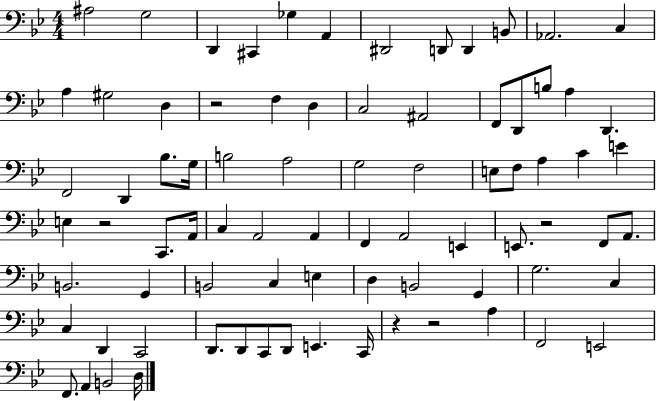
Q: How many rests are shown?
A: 5